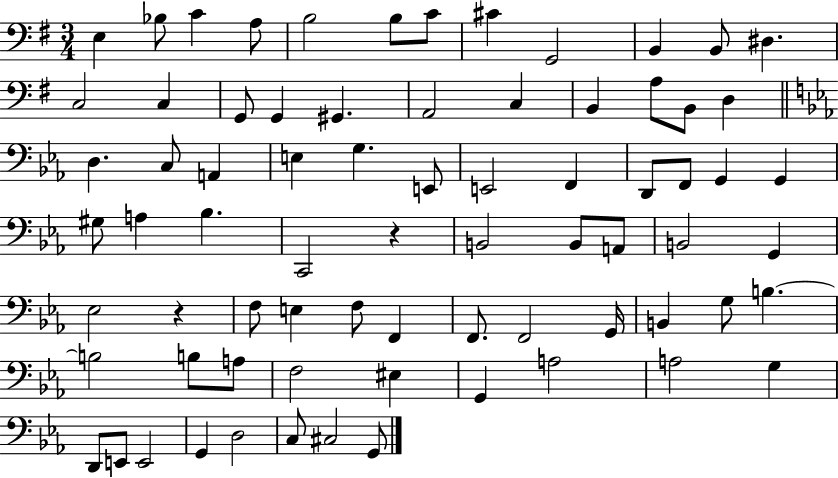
{
  \clef bass
  \numericTimeSignature
  \time 3/4
  \key g \major
  e4 bes8 c'4 a8 | b2 b8 c'8 | cis'4 g,2 | b,4 b,8 dis4. | \break c2 c4 | g,8 g,4 gis,4. | a,2 c4 | b,4 a8 b,8 d4 | \break \bar "||" \break \key ees \major d4. c8 a,4 | e4 g4. e,8 | e,2 f,4 | d,8 f,8 g,4 g,4 | \break gis8 a4 bes4. | c,2 r4 | b,2 b,8 a,8 | b,2 g,4 | \break ees2 r4 | f8 e4 f8 f,4 | f,8. f,2 g,16 | b,4 g8 b4.~ | \break b2 b8 a8 | f2 eis4 | g,4 a2 | a2 g4 | \break d,8 e,8 e,2 | g,4 d2 | c8 cis2 g,8 | \bar "|."
}